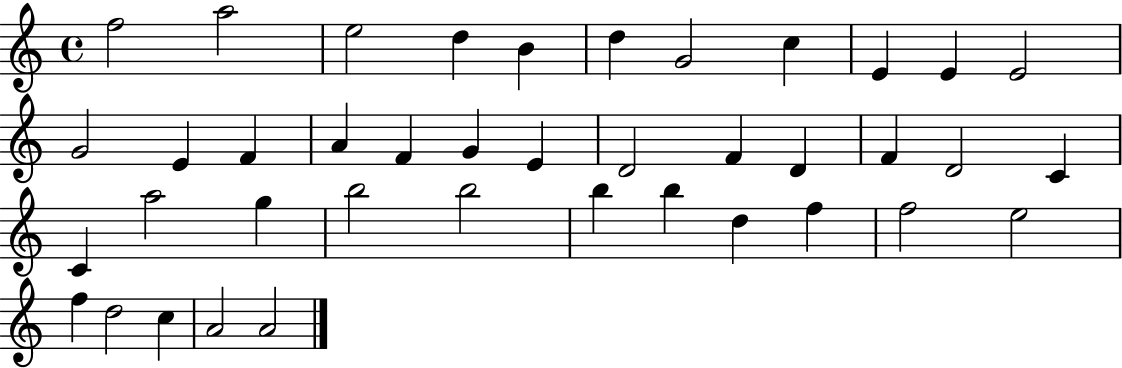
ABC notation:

X:1
T:
M:C
L:1/8
K:C
f4 a4 | e4 d2 B2 | d2 G4 c2 | E2 E2 E4 |
G4 E2 F2 | A2 F2 G2 E2 | D4 F2 D2 | F2 D4 C2 |
C2 a4 g2 | b4 b4 | b2 b2 d2 f2 | f4 e4 |
f2 d4 c2 | A4 A4 |]